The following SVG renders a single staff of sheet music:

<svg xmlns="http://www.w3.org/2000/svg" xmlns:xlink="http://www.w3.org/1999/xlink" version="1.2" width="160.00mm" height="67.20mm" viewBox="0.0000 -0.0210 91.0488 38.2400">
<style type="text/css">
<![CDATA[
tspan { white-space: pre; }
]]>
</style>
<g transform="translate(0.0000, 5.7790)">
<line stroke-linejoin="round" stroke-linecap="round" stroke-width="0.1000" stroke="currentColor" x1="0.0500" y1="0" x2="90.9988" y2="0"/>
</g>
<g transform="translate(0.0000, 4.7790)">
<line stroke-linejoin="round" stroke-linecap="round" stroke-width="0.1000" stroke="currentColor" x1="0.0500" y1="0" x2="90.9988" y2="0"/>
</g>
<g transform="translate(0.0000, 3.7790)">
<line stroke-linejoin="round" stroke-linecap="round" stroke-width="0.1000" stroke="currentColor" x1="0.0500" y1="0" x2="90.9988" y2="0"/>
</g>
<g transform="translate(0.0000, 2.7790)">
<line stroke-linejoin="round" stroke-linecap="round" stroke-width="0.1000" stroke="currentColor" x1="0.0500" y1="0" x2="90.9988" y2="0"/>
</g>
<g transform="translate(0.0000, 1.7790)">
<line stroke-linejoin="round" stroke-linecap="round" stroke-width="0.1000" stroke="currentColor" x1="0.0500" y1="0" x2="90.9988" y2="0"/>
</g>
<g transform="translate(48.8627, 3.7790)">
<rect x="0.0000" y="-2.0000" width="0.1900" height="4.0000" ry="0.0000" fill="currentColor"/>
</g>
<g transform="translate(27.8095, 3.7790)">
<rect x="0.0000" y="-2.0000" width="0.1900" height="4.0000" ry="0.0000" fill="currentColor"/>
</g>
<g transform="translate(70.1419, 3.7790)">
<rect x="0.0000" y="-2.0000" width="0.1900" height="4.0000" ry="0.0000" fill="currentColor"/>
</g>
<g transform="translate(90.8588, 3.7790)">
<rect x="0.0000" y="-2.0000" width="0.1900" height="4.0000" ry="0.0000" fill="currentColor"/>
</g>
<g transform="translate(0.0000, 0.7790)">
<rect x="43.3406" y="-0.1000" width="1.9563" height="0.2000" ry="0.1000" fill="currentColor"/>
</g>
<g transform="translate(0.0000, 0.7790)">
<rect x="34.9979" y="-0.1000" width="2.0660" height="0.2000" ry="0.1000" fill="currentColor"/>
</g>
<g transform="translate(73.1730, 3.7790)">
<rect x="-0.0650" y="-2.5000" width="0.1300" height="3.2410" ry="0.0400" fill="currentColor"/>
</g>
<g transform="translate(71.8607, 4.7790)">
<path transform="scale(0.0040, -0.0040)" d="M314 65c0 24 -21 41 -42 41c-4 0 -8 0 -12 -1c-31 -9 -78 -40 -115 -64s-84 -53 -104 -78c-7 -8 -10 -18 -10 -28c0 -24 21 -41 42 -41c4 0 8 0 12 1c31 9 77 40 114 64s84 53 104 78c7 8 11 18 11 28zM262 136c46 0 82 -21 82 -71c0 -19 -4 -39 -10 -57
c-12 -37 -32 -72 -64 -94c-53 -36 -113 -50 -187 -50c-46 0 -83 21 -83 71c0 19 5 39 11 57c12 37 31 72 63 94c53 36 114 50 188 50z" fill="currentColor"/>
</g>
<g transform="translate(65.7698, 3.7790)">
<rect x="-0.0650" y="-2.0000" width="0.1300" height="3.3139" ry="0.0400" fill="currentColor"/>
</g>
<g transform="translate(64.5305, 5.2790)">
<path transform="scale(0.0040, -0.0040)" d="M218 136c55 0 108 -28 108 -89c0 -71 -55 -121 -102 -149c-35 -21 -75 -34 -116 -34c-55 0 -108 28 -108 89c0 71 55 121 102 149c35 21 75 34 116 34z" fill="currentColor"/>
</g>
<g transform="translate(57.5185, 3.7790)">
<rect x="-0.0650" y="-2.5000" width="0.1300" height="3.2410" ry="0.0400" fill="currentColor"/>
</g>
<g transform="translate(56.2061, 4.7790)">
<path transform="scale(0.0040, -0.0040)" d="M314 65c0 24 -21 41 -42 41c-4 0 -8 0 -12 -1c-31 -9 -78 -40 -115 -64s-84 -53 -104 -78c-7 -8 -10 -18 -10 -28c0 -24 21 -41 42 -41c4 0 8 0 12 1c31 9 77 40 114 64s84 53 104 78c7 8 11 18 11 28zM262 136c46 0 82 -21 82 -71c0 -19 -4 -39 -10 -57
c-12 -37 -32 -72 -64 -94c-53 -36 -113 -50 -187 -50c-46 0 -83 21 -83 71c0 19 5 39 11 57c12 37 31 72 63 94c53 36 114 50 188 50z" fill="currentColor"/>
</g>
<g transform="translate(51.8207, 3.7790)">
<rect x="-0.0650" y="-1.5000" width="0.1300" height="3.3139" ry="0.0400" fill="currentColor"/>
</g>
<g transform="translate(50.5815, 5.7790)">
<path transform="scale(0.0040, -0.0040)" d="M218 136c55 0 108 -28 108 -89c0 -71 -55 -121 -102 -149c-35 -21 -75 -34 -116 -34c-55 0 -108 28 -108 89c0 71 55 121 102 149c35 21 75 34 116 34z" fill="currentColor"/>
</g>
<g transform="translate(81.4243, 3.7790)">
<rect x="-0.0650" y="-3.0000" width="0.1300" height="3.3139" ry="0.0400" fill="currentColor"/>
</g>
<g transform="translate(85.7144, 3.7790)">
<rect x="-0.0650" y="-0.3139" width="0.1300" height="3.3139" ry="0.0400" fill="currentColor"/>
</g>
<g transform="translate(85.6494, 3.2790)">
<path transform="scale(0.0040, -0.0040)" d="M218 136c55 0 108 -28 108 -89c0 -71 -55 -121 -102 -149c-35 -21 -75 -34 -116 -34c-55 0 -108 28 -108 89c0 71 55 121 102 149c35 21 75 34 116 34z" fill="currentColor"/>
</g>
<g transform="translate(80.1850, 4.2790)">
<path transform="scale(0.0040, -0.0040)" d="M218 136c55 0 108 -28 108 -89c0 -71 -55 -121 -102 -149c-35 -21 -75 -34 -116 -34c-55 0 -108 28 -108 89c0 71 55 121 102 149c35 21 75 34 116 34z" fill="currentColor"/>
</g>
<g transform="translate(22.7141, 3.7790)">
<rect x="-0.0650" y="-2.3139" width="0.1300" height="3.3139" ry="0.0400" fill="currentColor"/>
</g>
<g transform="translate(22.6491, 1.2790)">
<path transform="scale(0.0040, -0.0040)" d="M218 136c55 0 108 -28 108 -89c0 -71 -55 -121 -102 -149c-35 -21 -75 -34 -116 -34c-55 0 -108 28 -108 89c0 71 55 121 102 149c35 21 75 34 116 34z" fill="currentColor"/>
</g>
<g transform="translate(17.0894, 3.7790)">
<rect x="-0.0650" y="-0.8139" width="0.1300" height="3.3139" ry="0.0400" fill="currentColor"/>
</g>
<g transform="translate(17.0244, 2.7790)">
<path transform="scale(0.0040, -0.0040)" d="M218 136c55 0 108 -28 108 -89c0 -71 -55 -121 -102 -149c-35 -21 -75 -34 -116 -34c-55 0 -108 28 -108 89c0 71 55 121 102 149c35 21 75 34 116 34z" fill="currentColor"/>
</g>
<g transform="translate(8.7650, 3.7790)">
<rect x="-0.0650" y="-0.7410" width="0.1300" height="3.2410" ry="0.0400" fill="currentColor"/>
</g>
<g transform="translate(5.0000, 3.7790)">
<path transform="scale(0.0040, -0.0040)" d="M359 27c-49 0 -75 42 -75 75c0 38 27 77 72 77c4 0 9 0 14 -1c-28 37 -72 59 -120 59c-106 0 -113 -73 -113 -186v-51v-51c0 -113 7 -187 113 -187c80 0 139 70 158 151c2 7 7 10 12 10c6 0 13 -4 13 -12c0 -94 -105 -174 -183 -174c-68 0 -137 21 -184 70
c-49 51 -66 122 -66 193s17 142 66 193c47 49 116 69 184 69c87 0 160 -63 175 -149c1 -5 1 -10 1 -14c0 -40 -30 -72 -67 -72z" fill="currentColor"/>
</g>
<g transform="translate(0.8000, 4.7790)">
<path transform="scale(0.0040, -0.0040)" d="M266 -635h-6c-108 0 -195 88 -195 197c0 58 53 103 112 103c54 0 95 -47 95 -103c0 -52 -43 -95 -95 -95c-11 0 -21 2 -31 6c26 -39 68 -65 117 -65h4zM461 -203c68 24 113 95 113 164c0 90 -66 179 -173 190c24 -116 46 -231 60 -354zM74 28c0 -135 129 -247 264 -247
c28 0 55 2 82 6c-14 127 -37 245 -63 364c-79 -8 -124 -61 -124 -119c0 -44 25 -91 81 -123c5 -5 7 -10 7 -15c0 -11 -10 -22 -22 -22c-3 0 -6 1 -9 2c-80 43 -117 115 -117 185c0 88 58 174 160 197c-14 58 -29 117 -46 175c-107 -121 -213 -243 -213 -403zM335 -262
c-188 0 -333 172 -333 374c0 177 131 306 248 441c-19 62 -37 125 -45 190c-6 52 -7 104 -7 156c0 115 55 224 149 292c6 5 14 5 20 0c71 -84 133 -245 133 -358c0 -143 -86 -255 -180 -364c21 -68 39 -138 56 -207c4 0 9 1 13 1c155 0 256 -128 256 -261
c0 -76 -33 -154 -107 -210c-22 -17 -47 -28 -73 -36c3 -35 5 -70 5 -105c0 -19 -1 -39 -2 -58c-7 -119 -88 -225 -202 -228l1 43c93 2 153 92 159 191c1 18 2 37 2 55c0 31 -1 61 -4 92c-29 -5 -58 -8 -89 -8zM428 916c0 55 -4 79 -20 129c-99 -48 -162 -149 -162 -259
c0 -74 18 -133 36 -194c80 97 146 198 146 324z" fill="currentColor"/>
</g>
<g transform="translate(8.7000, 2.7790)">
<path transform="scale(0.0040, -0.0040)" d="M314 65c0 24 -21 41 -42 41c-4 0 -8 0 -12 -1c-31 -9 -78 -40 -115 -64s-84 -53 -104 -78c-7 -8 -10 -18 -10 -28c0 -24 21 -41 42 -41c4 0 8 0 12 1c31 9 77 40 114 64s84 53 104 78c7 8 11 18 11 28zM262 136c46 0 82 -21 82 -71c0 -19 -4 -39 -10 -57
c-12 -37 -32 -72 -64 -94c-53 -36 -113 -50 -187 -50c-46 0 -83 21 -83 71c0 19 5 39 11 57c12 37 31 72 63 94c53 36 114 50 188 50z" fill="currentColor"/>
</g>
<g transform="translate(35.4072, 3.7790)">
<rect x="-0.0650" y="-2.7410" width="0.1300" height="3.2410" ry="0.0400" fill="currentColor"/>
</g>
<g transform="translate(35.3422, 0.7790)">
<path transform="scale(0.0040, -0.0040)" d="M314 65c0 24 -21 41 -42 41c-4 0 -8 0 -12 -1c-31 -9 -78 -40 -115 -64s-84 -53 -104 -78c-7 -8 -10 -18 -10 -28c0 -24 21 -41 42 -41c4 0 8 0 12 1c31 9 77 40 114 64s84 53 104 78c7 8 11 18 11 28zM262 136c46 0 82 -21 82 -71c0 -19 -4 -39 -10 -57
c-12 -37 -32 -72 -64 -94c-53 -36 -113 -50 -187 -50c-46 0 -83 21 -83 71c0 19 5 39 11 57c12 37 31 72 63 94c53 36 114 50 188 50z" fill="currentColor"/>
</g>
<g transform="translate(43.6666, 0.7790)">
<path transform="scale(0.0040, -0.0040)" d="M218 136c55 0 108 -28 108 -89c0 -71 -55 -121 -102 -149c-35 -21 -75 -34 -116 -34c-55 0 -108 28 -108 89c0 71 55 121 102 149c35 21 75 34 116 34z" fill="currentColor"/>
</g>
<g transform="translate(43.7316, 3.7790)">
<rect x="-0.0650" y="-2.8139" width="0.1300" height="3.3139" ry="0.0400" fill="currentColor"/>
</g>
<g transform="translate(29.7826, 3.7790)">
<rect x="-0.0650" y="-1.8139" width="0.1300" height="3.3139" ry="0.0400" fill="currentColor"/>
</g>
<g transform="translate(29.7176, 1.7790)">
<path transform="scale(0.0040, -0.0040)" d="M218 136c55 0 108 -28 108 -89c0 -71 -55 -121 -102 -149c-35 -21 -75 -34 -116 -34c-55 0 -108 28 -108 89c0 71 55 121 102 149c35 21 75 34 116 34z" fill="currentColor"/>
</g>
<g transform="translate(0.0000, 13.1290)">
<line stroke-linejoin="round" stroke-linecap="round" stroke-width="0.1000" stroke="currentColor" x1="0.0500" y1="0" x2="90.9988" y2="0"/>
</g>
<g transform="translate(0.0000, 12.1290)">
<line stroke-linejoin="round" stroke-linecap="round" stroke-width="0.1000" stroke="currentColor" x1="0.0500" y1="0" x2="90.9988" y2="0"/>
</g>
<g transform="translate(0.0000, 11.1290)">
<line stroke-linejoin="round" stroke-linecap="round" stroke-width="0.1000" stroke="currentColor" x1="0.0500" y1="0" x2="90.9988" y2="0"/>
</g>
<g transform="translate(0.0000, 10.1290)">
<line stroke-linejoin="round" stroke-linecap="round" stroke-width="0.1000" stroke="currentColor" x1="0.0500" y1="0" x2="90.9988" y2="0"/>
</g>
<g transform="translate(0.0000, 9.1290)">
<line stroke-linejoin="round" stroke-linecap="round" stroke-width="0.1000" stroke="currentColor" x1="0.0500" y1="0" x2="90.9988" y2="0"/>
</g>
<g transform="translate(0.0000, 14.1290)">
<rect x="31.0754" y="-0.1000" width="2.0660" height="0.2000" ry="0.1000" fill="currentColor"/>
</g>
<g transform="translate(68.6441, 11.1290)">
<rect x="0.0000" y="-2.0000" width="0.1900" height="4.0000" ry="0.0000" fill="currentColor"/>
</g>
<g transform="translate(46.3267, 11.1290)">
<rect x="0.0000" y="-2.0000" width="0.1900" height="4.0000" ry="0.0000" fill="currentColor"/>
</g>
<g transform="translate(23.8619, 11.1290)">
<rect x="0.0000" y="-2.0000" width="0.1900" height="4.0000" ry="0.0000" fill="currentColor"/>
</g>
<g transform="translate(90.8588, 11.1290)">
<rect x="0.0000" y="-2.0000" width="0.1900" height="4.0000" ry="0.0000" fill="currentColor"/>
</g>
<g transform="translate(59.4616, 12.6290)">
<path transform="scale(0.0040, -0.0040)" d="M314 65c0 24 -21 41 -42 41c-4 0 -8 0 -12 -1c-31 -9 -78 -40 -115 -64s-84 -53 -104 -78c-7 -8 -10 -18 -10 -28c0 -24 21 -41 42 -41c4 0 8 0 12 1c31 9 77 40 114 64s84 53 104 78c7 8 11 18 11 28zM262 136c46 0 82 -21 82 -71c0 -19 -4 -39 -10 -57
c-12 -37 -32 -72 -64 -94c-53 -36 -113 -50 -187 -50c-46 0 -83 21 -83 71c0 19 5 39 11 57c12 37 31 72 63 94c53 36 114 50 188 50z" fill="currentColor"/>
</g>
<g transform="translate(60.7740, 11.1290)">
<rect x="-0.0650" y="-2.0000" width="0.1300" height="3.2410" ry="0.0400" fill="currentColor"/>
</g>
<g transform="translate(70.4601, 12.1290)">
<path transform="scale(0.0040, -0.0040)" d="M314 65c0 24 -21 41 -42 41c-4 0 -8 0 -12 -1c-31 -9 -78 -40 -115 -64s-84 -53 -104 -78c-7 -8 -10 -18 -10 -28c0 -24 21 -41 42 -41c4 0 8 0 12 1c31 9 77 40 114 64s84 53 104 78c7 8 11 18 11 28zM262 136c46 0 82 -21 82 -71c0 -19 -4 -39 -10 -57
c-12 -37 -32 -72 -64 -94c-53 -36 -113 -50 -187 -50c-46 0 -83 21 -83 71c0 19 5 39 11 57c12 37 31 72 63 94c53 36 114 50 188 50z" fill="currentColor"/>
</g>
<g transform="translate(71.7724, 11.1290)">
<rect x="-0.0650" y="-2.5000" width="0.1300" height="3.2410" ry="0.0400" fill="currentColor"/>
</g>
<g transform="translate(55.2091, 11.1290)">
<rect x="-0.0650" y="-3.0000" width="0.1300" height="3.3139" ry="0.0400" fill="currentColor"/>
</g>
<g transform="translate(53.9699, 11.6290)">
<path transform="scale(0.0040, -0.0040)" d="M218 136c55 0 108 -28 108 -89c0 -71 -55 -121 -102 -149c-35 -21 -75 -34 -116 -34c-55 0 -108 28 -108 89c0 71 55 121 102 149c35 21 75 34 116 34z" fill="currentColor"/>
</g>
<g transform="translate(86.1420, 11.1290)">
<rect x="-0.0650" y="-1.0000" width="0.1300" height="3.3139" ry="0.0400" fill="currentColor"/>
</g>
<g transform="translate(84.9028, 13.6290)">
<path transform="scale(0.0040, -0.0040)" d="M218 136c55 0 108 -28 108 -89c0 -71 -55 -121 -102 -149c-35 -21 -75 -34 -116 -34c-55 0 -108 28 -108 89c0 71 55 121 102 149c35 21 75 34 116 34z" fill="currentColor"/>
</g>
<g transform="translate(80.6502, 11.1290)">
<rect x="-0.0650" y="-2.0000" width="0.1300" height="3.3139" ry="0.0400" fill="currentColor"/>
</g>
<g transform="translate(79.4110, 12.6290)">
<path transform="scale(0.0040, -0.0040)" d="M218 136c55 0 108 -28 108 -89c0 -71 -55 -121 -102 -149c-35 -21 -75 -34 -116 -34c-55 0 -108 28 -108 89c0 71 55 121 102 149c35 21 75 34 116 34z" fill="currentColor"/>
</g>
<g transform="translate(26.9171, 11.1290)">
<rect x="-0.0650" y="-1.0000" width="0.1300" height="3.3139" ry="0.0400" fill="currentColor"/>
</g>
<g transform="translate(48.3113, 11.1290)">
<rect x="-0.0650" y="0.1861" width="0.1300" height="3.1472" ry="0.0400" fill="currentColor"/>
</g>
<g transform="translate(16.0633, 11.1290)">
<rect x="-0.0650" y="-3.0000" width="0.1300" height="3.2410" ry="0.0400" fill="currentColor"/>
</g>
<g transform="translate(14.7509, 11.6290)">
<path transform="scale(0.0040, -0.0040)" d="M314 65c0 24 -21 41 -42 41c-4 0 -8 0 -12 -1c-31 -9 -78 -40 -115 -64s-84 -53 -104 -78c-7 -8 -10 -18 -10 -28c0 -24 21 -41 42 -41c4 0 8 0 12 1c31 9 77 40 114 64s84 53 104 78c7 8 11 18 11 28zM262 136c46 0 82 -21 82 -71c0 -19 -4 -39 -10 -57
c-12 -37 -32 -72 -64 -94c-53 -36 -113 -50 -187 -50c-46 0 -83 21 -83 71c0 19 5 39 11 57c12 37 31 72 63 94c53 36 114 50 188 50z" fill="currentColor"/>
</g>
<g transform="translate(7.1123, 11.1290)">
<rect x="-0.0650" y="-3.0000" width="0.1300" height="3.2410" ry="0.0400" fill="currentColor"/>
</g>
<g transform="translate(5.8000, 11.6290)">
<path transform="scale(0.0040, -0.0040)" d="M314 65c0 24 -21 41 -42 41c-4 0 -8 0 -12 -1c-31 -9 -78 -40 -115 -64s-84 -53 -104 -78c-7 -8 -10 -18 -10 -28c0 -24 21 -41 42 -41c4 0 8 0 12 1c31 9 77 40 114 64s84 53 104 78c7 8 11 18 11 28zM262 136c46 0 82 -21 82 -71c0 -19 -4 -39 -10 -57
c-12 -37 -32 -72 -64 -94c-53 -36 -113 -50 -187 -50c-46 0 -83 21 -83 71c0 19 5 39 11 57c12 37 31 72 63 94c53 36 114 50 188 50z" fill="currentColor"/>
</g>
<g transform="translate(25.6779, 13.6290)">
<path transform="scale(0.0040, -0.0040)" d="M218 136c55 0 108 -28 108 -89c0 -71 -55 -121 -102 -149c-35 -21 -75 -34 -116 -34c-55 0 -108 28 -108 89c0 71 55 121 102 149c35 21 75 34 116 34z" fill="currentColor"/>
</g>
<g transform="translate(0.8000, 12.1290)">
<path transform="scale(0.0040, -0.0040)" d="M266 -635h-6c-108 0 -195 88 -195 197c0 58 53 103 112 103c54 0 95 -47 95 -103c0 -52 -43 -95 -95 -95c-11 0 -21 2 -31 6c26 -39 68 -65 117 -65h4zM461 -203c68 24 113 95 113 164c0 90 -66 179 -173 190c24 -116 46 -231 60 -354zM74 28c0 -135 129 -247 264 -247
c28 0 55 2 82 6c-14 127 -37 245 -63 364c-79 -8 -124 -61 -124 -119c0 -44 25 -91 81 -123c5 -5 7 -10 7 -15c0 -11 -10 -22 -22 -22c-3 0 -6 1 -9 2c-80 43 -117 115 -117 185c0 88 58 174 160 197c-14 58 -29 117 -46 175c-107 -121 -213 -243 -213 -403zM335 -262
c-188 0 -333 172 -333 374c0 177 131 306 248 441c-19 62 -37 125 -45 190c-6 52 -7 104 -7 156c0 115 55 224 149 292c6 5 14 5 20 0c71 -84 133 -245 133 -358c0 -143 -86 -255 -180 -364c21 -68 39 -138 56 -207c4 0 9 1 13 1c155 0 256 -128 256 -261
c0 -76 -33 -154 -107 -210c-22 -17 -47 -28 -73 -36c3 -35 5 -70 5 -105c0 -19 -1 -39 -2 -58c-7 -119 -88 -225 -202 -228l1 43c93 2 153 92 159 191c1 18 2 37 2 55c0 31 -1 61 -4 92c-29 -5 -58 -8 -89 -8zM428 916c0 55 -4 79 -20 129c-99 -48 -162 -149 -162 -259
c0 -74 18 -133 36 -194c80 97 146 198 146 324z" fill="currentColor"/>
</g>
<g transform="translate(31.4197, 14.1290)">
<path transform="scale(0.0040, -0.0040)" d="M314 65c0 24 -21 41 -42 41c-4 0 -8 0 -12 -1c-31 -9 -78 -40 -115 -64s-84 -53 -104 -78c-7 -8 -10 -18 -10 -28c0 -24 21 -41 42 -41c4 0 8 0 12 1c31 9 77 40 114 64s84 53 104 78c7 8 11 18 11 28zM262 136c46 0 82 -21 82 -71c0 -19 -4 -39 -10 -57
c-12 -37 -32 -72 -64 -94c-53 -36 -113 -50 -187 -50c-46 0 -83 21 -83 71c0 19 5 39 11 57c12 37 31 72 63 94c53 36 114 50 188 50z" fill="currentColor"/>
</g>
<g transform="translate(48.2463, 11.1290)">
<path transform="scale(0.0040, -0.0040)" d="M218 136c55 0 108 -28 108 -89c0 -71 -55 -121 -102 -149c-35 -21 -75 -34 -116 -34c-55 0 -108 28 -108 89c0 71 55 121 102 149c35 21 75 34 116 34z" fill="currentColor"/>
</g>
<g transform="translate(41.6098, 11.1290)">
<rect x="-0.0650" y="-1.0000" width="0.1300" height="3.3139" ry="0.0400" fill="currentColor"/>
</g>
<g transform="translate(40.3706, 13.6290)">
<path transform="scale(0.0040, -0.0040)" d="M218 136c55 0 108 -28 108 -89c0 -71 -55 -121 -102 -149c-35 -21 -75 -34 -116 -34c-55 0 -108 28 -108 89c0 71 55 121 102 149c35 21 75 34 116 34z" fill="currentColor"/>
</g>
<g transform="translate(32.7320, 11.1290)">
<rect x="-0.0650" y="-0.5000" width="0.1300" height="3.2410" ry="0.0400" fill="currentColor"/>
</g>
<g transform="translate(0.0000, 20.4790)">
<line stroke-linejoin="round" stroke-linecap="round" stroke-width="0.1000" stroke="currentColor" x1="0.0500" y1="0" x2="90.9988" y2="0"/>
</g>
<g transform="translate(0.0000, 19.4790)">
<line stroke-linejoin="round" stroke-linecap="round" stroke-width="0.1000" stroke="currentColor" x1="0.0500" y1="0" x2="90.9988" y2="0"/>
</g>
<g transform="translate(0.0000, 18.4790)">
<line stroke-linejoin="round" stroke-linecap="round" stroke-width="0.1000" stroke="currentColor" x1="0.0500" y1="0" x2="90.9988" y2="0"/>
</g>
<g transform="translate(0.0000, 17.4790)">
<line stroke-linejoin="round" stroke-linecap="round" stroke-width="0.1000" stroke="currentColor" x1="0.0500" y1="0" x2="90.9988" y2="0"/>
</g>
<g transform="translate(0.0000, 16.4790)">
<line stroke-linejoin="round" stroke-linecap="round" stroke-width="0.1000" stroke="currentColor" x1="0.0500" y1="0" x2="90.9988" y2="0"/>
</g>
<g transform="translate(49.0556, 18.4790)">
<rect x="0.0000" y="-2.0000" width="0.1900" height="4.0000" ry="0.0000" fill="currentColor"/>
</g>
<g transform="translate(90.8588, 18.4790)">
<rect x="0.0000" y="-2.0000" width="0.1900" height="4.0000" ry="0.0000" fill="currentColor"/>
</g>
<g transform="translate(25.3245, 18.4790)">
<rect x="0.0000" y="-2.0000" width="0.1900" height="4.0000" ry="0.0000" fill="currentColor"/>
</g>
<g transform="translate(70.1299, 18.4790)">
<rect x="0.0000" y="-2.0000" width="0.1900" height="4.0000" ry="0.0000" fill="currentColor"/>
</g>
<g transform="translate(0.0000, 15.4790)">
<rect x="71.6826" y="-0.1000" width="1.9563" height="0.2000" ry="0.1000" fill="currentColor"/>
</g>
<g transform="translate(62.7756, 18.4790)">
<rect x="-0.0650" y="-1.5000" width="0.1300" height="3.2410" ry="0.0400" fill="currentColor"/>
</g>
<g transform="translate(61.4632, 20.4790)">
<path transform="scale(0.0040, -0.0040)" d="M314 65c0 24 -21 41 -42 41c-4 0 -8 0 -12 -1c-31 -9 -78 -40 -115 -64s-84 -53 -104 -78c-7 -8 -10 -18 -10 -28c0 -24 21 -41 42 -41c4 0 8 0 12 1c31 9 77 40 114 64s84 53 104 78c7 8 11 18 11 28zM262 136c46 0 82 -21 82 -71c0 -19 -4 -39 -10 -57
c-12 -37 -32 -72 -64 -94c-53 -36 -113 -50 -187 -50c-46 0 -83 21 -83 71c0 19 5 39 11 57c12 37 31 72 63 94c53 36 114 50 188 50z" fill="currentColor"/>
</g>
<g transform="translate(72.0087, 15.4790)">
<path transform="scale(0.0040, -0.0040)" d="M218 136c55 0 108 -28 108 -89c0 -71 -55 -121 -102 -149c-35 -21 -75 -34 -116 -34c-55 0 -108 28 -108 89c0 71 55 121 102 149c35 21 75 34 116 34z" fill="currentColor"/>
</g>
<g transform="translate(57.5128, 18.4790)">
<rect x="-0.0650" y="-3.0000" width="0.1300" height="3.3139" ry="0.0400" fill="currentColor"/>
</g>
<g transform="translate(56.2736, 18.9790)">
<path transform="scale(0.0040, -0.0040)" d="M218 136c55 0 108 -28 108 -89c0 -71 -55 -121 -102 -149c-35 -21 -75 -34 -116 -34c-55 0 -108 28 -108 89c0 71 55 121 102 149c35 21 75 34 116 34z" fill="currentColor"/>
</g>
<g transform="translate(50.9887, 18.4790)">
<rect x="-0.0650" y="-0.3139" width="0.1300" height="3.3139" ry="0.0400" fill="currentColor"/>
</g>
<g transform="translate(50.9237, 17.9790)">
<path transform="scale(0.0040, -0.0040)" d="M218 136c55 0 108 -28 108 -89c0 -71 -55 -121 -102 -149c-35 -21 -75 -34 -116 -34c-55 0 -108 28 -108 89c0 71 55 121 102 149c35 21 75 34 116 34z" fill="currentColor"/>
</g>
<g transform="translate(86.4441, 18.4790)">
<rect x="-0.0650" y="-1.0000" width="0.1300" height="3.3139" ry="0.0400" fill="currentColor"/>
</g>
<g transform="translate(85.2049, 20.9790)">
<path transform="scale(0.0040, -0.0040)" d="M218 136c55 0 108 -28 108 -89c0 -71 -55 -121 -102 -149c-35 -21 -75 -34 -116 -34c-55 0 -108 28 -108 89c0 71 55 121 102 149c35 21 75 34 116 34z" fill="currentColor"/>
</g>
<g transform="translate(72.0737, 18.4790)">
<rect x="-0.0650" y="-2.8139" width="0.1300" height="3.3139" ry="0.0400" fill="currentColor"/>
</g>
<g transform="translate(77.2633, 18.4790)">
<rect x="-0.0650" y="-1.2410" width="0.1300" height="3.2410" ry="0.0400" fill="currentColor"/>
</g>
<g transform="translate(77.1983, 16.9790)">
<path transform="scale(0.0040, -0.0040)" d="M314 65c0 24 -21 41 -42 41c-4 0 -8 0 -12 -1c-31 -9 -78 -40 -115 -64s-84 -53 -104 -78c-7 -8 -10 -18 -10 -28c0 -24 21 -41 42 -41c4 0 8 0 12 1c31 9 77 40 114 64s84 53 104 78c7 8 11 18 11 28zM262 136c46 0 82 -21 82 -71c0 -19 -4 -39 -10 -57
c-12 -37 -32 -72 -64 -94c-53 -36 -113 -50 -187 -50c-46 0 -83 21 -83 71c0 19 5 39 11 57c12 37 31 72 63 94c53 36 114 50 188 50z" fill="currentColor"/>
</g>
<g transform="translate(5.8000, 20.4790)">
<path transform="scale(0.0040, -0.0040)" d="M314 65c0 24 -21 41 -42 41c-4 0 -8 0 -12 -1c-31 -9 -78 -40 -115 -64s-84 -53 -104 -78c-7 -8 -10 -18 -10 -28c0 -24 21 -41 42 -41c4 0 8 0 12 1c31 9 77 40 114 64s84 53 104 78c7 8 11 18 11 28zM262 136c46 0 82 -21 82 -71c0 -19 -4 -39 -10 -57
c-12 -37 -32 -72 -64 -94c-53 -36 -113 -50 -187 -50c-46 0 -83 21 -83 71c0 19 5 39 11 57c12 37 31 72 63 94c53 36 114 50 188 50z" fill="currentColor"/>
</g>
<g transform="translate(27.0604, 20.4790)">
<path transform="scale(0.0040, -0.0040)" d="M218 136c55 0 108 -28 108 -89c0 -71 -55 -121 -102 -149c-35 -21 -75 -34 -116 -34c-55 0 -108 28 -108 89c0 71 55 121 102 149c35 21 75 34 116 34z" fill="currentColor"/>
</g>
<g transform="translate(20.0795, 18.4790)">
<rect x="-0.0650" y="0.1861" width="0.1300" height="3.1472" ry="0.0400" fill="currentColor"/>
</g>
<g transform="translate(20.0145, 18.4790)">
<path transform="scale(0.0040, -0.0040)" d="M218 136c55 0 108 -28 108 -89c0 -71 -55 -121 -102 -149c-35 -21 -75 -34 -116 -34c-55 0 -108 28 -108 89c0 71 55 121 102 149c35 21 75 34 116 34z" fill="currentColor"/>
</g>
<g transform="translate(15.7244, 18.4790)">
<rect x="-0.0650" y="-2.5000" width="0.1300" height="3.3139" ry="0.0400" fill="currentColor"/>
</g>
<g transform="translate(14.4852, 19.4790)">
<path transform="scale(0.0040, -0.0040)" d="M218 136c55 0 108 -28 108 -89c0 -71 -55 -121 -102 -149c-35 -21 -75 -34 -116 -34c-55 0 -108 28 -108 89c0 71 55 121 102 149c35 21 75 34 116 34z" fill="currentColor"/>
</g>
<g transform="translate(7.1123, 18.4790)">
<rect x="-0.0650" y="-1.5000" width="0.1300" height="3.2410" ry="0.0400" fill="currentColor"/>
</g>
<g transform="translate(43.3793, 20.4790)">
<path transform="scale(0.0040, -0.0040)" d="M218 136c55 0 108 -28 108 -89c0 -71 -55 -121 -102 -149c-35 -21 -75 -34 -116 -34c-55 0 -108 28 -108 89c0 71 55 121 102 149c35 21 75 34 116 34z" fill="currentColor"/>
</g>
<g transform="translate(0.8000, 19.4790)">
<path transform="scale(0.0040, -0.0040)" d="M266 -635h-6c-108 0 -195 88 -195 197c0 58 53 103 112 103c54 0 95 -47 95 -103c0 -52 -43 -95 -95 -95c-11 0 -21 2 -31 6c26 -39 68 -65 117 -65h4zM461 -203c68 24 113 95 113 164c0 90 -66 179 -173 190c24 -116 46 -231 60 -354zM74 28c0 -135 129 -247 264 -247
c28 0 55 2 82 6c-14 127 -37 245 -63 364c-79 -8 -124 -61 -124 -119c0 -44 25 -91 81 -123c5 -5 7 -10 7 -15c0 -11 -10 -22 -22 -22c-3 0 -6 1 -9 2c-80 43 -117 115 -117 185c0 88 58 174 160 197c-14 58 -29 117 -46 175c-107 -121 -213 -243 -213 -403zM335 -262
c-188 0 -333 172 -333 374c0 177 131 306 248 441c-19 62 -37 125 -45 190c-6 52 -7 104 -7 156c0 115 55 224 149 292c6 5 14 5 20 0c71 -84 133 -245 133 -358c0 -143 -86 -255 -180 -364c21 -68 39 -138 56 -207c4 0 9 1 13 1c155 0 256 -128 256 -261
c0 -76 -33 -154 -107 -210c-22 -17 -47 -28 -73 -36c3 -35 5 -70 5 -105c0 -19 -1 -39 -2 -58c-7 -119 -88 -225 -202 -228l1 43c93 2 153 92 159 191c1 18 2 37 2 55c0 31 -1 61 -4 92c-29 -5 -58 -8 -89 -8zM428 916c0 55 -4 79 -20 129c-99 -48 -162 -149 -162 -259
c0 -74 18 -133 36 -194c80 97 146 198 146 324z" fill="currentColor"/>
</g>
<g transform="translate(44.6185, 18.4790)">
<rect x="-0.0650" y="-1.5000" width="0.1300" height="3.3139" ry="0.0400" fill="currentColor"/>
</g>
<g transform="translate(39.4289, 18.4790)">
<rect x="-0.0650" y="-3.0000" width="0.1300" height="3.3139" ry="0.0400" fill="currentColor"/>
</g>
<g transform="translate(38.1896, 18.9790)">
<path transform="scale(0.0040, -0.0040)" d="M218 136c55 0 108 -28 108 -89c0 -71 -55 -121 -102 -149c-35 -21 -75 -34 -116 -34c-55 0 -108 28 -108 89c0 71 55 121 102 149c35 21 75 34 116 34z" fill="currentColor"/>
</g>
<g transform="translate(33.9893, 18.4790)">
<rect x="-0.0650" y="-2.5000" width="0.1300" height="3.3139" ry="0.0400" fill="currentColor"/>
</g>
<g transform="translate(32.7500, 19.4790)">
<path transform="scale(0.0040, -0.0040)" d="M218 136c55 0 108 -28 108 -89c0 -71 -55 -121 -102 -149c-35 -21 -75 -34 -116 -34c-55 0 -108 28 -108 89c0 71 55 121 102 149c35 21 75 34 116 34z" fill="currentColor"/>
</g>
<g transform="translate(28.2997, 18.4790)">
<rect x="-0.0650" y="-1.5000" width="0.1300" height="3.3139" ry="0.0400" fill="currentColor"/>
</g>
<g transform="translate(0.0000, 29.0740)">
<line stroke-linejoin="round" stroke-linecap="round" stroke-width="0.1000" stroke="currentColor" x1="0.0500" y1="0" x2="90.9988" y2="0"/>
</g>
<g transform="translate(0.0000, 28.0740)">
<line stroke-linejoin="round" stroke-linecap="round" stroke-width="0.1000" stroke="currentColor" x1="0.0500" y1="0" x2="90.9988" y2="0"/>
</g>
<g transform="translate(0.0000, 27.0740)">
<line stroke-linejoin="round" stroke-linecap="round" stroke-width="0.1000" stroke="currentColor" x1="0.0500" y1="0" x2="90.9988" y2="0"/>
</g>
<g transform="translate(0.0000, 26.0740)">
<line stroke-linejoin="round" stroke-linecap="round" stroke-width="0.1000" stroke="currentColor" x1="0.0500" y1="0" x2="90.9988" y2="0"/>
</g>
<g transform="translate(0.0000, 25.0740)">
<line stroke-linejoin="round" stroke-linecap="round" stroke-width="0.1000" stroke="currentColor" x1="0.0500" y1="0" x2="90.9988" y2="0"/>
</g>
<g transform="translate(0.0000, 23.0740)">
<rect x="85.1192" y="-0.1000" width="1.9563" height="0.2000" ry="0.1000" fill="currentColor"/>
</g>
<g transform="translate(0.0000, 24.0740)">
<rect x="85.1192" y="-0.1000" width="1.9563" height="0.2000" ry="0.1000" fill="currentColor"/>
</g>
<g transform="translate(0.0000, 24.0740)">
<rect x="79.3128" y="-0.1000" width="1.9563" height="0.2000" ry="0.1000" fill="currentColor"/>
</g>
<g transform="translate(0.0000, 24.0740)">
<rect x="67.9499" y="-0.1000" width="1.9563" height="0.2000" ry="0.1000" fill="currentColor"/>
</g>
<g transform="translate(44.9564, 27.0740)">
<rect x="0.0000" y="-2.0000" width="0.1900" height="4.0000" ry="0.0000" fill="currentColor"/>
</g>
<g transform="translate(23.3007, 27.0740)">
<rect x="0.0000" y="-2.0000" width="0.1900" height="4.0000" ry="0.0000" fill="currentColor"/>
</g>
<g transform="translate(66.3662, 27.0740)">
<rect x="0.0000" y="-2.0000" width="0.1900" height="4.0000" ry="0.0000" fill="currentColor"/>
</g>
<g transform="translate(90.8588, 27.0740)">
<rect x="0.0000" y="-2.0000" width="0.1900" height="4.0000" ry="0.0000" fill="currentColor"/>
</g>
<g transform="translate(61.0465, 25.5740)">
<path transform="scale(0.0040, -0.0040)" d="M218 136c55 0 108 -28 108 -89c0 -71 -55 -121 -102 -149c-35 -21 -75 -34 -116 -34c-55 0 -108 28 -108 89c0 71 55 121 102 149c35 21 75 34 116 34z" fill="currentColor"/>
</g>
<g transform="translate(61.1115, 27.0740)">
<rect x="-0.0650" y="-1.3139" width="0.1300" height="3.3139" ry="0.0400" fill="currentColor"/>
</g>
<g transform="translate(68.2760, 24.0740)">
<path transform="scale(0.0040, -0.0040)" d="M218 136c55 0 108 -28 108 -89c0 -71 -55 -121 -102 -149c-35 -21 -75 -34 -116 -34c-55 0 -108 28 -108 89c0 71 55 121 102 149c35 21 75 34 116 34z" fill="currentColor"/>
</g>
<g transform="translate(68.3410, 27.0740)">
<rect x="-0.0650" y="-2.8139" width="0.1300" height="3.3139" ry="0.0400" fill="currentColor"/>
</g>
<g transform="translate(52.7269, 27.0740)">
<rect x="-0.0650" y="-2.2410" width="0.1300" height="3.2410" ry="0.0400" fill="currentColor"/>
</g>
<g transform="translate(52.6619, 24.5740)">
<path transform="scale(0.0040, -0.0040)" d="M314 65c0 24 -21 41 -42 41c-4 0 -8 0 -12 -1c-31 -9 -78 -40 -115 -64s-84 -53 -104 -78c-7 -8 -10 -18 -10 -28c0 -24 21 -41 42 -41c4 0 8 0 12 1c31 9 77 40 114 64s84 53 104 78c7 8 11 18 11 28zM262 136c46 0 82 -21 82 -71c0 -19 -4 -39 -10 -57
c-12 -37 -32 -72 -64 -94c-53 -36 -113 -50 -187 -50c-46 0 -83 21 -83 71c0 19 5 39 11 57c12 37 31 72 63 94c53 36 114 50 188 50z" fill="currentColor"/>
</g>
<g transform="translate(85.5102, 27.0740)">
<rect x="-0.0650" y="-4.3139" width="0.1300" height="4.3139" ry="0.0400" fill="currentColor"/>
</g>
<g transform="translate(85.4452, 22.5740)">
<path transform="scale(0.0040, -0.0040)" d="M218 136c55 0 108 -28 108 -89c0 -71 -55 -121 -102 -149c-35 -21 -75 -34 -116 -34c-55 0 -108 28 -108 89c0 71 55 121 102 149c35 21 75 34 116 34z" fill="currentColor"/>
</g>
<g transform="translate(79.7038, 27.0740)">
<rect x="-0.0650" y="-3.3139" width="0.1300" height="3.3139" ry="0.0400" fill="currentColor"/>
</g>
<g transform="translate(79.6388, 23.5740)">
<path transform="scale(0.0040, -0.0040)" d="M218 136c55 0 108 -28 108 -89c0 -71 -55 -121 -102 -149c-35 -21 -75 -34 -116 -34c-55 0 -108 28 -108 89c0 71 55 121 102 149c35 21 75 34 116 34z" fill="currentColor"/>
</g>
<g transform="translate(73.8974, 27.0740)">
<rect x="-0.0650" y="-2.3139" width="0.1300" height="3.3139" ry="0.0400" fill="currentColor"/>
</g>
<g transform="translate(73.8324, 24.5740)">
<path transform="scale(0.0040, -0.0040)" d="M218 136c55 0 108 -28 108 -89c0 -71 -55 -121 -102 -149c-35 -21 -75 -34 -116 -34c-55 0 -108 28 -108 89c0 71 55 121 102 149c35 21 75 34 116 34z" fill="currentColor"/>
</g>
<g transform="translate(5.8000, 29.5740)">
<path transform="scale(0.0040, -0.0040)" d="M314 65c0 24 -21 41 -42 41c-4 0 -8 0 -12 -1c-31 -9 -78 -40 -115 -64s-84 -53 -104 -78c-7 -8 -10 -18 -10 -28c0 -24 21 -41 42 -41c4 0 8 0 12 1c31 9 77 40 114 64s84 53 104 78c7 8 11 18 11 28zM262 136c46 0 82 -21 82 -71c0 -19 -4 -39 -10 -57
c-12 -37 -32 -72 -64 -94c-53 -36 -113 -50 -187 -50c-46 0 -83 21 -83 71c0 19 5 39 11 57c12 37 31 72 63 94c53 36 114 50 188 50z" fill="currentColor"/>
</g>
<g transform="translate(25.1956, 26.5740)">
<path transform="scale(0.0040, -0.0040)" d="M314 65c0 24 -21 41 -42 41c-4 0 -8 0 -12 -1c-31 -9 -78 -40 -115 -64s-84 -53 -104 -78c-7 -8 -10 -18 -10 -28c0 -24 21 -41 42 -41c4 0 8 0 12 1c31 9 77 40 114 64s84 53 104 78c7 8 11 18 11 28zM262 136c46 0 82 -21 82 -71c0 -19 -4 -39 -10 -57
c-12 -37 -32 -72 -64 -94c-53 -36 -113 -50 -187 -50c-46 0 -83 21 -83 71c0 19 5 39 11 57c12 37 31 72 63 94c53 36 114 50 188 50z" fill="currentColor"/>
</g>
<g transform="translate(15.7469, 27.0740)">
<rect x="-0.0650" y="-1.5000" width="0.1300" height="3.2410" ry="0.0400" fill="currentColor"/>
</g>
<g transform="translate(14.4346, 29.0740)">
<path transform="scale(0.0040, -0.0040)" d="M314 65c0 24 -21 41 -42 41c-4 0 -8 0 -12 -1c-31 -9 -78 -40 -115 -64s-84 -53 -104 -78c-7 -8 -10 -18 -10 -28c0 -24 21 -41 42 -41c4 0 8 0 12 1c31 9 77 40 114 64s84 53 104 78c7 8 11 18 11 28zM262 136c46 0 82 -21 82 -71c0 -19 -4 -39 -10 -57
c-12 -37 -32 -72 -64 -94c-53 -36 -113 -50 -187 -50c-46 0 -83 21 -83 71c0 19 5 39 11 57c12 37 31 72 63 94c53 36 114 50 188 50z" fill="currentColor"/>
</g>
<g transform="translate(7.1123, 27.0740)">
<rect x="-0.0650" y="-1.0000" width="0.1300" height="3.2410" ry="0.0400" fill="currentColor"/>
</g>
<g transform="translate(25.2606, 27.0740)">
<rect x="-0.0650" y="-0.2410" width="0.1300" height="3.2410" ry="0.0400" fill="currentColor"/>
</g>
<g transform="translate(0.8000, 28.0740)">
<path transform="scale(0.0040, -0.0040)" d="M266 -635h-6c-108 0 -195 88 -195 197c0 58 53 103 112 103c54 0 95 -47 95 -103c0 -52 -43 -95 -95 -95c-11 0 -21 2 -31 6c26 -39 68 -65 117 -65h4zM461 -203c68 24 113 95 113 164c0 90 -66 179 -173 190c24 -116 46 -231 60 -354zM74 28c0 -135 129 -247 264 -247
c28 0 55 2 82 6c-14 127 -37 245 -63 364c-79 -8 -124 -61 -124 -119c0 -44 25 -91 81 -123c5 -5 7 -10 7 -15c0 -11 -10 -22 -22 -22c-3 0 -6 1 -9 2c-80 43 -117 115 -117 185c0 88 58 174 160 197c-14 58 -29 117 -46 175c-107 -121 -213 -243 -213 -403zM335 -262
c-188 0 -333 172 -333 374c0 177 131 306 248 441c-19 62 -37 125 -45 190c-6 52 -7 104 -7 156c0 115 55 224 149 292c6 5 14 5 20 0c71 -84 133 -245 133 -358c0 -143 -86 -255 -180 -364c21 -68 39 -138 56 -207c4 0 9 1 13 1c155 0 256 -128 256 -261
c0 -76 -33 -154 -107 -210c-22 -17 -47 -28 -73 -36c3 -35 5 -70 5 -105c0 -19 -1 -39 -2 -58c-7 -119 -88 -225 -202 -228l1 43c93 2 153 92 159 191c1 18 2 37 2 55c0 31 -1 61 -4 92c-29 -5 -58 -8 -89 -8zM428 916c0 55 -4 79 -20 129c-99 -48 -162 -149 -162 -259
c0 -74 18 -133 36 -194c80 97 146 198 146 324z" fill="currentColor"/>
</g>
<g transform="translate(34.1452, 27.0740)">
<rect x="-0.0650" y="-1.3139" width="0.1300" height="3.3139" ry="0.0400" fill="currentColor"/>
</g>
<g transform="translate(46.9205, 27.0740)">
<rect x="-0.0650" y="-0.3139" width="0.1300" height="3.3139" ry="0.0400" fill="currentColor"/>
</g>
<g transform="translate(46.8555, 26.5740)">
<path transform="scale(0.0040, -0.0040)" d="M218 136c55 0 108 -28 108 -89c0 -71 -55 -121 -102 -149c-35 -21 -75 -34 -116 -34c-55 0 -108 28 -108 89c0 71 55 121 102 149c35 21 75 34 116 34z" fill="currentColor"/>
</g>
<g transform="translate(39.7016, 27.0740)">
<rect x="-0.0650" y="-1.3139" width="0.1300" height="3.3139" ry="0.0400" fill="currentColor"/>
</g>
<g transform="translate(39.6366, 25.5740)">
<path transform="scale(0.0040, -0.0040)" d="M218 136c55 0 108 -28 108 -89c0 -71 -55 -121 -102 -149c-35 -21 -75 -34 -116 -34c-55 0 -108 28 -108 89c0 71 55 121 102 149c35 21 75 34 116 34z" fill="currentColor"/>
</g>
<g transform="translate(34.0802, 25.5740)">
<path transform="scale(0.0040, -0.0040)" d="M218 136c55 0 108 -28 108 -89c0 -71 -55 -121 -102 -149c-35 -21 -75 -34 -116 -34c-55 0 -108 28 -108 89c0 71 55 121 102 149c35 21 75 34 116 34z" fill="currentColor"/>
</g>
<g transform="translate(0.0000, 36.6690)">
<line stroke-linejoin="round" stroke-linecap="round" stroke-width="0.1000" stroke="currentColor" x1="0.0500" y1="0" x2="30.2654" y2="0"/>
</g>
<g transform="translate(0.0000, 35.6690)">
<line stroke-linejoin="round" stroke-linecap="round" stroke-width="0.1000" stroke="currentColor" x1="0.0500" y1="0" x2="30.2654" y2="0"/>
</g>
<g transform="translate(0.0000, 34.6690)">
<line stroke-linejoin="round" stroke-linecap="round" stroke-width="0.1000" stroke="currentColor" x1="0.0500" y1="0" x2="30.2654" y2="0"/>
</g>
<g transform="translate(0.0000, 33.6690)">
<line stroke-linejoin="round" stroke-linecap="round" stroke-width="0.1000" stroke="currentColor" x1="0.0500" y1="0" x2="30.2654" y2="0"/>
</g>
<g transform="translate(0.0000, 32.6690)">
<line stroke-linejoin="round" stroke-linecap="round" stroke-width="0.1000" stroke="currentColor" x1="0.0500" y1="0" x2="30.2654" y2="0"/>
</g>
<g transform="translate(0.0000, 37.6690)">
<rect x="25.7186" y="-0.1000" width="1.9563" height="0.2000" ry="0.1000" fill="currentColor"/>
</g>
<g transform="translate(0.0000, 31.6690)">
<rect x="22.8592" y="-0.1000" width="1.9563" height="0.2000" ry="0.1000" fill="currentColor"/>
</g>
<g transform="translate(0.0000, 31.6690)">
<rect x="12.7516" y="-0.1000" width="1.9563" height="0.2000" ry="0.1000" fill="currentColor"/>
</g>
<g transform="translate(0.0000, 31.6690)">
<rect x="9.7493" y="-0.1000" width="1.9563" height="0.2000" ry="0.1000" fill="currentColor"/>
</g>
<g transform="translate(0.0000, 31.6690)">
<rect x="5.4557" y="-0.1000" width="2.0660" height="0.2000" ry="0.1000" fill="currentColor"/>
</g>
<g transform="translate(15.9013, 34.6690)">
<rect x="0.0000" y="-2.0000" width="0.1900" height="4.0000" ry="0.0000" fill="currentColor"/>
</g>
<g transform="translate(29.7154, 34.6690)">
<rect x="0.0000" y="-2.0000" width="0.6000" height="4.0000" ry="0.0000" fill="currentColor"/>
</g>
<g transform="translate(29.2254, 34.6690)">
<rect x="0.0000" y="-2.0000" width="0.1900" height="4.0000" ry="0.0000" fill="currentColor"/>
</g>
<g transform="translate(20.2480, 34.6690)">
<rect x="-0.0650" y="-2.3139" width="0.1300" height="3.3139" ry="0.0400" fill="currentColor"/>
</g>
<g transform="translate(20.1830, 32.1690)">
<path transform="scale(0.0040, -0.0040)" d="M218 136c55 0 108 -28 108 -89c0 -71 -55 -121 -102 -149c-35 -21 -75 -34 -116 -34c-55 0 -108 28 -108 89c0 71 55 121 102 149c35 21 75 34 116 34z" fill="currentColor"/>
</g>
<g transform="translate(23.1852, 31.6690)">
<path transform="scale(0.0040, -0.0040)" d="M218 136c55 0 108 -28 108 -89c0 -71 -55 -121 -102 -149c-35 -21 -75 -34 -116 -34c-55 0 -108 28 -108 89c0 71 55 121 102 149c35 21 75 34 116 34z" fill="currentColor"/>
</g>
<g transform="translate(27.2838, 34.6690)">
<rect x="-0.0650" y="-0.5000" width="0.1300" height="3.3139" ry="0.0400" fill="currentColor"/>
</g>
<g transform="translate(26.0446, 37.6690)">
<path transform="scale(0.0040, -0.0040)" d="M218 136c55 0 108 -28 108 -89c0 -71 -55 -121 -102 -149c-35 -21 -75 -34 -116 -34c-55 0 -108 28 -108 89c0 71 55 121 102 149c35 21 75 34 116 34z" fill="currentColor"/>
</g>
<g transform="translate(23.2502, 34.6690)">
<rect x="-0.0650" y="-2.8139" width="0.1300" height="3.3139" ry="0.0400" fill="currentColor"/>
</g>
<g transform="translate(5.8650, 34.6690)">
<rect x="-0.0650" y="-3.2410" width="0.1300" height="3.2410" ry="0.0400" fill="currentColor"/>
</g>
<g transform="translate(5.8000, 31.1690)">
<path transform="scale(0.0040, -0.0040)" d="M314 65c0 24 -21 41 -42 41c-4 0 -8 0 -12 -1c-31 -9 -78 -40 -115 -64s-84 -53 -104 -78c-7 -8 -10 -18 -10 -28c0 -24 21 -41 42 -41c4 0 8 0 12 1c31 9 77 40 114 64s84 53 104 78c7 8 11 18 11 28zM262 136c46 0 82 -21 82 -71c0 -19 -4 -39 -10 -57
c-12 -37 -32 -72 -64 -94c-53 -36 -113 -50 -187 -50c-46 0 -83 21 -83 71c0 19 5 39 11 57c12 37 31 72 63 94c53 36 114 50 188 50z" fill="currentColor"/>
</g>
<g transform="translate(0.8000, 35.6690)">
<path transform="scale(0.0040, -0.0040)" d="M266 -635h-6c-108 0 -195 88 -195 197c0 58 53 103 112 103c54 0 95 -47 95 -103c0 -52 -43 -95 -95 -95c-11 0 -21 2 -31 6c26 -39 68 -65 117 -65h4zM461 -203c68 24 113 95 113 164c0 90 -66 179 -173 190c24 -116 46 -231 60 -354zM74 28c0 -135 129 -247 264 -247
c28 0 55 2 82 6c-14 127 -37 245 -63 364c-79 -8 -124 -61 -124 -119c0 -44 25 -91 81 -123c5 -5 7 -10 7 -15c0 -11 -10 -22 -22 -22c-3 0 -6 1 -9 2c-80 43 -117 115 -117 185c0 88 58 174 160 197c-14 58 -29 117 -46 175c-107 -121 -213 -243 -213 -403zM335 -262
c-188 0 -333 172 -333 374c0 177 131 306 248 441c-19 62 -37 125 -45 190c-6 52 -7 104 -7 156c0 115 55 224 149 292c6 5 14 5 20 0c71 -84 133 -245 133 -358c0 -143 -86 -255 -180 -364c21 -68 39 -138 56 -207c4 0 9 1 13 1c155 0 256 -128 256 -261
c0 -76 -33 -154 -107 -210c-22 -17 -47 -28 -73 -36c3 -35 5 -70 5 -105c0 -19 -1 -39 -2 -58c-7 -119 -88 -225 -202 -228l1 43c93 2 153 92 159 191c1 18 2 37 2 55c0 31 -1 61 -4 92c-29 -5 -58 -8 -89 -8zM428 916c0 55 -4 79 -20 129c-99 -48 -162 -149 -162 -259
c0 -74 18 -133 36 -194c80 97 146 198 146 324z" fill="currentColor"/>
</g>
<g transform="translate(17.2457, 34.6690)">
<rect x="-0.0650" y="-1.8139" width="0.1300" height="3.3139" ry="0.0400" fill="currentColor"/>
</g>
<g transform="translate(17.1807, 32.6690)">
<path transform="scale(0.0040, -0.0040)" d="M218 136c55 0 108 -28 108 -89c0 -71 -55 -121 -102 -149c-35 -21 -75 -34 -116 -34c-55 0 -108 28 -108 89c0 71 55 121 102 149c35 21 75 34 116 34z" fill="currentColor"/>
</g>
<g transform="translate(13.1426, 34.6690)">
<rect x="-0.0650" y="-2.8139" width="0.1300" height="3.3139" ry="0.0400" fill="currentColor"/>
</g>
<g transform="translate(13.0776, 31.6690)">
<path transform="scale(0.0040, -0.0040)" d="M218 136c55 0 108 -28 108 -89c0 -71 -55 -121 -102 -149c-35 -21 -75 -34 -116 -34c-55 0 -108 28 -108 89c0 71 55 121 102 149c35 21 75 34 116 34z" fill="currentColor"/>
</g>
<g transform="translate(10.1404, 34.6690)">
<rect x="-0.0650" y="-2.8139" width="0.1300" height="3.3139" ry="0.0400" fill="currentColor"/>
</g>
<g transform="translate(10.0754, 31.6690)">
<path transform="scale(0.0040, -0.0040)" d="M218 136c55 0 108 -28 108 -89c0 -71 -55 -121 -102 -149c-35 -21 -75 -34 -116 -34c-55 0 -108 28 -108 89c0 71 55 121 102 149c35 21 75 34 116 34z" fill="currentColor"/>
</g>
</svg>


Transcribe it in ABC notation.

X:1
T:
M:C
L:1/8
K:C
d4 d2 g2 | f2 a4 a2 | E2 G4 F2 | G4 A2 c2 |
A4 A4 | D2 C4 D2 | B2 A2 F4 | G4 F2 D2 |
E4 G2 B2 | E2 G2 A2 E2 | c2 A2 E4 | a2 e4 D2 |
D4 E4 | c4 e2 e2 | c2 g4 e2 | a2 g2 b2 d'2 |
b4 a2 a2 | f2 g2 a2 C2 |]